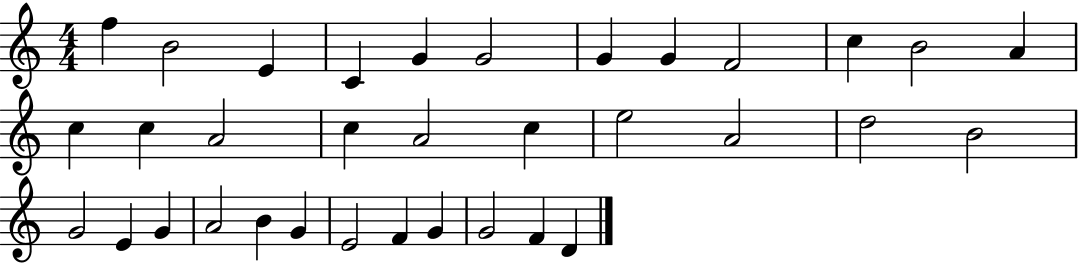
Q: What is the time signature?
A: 4/4